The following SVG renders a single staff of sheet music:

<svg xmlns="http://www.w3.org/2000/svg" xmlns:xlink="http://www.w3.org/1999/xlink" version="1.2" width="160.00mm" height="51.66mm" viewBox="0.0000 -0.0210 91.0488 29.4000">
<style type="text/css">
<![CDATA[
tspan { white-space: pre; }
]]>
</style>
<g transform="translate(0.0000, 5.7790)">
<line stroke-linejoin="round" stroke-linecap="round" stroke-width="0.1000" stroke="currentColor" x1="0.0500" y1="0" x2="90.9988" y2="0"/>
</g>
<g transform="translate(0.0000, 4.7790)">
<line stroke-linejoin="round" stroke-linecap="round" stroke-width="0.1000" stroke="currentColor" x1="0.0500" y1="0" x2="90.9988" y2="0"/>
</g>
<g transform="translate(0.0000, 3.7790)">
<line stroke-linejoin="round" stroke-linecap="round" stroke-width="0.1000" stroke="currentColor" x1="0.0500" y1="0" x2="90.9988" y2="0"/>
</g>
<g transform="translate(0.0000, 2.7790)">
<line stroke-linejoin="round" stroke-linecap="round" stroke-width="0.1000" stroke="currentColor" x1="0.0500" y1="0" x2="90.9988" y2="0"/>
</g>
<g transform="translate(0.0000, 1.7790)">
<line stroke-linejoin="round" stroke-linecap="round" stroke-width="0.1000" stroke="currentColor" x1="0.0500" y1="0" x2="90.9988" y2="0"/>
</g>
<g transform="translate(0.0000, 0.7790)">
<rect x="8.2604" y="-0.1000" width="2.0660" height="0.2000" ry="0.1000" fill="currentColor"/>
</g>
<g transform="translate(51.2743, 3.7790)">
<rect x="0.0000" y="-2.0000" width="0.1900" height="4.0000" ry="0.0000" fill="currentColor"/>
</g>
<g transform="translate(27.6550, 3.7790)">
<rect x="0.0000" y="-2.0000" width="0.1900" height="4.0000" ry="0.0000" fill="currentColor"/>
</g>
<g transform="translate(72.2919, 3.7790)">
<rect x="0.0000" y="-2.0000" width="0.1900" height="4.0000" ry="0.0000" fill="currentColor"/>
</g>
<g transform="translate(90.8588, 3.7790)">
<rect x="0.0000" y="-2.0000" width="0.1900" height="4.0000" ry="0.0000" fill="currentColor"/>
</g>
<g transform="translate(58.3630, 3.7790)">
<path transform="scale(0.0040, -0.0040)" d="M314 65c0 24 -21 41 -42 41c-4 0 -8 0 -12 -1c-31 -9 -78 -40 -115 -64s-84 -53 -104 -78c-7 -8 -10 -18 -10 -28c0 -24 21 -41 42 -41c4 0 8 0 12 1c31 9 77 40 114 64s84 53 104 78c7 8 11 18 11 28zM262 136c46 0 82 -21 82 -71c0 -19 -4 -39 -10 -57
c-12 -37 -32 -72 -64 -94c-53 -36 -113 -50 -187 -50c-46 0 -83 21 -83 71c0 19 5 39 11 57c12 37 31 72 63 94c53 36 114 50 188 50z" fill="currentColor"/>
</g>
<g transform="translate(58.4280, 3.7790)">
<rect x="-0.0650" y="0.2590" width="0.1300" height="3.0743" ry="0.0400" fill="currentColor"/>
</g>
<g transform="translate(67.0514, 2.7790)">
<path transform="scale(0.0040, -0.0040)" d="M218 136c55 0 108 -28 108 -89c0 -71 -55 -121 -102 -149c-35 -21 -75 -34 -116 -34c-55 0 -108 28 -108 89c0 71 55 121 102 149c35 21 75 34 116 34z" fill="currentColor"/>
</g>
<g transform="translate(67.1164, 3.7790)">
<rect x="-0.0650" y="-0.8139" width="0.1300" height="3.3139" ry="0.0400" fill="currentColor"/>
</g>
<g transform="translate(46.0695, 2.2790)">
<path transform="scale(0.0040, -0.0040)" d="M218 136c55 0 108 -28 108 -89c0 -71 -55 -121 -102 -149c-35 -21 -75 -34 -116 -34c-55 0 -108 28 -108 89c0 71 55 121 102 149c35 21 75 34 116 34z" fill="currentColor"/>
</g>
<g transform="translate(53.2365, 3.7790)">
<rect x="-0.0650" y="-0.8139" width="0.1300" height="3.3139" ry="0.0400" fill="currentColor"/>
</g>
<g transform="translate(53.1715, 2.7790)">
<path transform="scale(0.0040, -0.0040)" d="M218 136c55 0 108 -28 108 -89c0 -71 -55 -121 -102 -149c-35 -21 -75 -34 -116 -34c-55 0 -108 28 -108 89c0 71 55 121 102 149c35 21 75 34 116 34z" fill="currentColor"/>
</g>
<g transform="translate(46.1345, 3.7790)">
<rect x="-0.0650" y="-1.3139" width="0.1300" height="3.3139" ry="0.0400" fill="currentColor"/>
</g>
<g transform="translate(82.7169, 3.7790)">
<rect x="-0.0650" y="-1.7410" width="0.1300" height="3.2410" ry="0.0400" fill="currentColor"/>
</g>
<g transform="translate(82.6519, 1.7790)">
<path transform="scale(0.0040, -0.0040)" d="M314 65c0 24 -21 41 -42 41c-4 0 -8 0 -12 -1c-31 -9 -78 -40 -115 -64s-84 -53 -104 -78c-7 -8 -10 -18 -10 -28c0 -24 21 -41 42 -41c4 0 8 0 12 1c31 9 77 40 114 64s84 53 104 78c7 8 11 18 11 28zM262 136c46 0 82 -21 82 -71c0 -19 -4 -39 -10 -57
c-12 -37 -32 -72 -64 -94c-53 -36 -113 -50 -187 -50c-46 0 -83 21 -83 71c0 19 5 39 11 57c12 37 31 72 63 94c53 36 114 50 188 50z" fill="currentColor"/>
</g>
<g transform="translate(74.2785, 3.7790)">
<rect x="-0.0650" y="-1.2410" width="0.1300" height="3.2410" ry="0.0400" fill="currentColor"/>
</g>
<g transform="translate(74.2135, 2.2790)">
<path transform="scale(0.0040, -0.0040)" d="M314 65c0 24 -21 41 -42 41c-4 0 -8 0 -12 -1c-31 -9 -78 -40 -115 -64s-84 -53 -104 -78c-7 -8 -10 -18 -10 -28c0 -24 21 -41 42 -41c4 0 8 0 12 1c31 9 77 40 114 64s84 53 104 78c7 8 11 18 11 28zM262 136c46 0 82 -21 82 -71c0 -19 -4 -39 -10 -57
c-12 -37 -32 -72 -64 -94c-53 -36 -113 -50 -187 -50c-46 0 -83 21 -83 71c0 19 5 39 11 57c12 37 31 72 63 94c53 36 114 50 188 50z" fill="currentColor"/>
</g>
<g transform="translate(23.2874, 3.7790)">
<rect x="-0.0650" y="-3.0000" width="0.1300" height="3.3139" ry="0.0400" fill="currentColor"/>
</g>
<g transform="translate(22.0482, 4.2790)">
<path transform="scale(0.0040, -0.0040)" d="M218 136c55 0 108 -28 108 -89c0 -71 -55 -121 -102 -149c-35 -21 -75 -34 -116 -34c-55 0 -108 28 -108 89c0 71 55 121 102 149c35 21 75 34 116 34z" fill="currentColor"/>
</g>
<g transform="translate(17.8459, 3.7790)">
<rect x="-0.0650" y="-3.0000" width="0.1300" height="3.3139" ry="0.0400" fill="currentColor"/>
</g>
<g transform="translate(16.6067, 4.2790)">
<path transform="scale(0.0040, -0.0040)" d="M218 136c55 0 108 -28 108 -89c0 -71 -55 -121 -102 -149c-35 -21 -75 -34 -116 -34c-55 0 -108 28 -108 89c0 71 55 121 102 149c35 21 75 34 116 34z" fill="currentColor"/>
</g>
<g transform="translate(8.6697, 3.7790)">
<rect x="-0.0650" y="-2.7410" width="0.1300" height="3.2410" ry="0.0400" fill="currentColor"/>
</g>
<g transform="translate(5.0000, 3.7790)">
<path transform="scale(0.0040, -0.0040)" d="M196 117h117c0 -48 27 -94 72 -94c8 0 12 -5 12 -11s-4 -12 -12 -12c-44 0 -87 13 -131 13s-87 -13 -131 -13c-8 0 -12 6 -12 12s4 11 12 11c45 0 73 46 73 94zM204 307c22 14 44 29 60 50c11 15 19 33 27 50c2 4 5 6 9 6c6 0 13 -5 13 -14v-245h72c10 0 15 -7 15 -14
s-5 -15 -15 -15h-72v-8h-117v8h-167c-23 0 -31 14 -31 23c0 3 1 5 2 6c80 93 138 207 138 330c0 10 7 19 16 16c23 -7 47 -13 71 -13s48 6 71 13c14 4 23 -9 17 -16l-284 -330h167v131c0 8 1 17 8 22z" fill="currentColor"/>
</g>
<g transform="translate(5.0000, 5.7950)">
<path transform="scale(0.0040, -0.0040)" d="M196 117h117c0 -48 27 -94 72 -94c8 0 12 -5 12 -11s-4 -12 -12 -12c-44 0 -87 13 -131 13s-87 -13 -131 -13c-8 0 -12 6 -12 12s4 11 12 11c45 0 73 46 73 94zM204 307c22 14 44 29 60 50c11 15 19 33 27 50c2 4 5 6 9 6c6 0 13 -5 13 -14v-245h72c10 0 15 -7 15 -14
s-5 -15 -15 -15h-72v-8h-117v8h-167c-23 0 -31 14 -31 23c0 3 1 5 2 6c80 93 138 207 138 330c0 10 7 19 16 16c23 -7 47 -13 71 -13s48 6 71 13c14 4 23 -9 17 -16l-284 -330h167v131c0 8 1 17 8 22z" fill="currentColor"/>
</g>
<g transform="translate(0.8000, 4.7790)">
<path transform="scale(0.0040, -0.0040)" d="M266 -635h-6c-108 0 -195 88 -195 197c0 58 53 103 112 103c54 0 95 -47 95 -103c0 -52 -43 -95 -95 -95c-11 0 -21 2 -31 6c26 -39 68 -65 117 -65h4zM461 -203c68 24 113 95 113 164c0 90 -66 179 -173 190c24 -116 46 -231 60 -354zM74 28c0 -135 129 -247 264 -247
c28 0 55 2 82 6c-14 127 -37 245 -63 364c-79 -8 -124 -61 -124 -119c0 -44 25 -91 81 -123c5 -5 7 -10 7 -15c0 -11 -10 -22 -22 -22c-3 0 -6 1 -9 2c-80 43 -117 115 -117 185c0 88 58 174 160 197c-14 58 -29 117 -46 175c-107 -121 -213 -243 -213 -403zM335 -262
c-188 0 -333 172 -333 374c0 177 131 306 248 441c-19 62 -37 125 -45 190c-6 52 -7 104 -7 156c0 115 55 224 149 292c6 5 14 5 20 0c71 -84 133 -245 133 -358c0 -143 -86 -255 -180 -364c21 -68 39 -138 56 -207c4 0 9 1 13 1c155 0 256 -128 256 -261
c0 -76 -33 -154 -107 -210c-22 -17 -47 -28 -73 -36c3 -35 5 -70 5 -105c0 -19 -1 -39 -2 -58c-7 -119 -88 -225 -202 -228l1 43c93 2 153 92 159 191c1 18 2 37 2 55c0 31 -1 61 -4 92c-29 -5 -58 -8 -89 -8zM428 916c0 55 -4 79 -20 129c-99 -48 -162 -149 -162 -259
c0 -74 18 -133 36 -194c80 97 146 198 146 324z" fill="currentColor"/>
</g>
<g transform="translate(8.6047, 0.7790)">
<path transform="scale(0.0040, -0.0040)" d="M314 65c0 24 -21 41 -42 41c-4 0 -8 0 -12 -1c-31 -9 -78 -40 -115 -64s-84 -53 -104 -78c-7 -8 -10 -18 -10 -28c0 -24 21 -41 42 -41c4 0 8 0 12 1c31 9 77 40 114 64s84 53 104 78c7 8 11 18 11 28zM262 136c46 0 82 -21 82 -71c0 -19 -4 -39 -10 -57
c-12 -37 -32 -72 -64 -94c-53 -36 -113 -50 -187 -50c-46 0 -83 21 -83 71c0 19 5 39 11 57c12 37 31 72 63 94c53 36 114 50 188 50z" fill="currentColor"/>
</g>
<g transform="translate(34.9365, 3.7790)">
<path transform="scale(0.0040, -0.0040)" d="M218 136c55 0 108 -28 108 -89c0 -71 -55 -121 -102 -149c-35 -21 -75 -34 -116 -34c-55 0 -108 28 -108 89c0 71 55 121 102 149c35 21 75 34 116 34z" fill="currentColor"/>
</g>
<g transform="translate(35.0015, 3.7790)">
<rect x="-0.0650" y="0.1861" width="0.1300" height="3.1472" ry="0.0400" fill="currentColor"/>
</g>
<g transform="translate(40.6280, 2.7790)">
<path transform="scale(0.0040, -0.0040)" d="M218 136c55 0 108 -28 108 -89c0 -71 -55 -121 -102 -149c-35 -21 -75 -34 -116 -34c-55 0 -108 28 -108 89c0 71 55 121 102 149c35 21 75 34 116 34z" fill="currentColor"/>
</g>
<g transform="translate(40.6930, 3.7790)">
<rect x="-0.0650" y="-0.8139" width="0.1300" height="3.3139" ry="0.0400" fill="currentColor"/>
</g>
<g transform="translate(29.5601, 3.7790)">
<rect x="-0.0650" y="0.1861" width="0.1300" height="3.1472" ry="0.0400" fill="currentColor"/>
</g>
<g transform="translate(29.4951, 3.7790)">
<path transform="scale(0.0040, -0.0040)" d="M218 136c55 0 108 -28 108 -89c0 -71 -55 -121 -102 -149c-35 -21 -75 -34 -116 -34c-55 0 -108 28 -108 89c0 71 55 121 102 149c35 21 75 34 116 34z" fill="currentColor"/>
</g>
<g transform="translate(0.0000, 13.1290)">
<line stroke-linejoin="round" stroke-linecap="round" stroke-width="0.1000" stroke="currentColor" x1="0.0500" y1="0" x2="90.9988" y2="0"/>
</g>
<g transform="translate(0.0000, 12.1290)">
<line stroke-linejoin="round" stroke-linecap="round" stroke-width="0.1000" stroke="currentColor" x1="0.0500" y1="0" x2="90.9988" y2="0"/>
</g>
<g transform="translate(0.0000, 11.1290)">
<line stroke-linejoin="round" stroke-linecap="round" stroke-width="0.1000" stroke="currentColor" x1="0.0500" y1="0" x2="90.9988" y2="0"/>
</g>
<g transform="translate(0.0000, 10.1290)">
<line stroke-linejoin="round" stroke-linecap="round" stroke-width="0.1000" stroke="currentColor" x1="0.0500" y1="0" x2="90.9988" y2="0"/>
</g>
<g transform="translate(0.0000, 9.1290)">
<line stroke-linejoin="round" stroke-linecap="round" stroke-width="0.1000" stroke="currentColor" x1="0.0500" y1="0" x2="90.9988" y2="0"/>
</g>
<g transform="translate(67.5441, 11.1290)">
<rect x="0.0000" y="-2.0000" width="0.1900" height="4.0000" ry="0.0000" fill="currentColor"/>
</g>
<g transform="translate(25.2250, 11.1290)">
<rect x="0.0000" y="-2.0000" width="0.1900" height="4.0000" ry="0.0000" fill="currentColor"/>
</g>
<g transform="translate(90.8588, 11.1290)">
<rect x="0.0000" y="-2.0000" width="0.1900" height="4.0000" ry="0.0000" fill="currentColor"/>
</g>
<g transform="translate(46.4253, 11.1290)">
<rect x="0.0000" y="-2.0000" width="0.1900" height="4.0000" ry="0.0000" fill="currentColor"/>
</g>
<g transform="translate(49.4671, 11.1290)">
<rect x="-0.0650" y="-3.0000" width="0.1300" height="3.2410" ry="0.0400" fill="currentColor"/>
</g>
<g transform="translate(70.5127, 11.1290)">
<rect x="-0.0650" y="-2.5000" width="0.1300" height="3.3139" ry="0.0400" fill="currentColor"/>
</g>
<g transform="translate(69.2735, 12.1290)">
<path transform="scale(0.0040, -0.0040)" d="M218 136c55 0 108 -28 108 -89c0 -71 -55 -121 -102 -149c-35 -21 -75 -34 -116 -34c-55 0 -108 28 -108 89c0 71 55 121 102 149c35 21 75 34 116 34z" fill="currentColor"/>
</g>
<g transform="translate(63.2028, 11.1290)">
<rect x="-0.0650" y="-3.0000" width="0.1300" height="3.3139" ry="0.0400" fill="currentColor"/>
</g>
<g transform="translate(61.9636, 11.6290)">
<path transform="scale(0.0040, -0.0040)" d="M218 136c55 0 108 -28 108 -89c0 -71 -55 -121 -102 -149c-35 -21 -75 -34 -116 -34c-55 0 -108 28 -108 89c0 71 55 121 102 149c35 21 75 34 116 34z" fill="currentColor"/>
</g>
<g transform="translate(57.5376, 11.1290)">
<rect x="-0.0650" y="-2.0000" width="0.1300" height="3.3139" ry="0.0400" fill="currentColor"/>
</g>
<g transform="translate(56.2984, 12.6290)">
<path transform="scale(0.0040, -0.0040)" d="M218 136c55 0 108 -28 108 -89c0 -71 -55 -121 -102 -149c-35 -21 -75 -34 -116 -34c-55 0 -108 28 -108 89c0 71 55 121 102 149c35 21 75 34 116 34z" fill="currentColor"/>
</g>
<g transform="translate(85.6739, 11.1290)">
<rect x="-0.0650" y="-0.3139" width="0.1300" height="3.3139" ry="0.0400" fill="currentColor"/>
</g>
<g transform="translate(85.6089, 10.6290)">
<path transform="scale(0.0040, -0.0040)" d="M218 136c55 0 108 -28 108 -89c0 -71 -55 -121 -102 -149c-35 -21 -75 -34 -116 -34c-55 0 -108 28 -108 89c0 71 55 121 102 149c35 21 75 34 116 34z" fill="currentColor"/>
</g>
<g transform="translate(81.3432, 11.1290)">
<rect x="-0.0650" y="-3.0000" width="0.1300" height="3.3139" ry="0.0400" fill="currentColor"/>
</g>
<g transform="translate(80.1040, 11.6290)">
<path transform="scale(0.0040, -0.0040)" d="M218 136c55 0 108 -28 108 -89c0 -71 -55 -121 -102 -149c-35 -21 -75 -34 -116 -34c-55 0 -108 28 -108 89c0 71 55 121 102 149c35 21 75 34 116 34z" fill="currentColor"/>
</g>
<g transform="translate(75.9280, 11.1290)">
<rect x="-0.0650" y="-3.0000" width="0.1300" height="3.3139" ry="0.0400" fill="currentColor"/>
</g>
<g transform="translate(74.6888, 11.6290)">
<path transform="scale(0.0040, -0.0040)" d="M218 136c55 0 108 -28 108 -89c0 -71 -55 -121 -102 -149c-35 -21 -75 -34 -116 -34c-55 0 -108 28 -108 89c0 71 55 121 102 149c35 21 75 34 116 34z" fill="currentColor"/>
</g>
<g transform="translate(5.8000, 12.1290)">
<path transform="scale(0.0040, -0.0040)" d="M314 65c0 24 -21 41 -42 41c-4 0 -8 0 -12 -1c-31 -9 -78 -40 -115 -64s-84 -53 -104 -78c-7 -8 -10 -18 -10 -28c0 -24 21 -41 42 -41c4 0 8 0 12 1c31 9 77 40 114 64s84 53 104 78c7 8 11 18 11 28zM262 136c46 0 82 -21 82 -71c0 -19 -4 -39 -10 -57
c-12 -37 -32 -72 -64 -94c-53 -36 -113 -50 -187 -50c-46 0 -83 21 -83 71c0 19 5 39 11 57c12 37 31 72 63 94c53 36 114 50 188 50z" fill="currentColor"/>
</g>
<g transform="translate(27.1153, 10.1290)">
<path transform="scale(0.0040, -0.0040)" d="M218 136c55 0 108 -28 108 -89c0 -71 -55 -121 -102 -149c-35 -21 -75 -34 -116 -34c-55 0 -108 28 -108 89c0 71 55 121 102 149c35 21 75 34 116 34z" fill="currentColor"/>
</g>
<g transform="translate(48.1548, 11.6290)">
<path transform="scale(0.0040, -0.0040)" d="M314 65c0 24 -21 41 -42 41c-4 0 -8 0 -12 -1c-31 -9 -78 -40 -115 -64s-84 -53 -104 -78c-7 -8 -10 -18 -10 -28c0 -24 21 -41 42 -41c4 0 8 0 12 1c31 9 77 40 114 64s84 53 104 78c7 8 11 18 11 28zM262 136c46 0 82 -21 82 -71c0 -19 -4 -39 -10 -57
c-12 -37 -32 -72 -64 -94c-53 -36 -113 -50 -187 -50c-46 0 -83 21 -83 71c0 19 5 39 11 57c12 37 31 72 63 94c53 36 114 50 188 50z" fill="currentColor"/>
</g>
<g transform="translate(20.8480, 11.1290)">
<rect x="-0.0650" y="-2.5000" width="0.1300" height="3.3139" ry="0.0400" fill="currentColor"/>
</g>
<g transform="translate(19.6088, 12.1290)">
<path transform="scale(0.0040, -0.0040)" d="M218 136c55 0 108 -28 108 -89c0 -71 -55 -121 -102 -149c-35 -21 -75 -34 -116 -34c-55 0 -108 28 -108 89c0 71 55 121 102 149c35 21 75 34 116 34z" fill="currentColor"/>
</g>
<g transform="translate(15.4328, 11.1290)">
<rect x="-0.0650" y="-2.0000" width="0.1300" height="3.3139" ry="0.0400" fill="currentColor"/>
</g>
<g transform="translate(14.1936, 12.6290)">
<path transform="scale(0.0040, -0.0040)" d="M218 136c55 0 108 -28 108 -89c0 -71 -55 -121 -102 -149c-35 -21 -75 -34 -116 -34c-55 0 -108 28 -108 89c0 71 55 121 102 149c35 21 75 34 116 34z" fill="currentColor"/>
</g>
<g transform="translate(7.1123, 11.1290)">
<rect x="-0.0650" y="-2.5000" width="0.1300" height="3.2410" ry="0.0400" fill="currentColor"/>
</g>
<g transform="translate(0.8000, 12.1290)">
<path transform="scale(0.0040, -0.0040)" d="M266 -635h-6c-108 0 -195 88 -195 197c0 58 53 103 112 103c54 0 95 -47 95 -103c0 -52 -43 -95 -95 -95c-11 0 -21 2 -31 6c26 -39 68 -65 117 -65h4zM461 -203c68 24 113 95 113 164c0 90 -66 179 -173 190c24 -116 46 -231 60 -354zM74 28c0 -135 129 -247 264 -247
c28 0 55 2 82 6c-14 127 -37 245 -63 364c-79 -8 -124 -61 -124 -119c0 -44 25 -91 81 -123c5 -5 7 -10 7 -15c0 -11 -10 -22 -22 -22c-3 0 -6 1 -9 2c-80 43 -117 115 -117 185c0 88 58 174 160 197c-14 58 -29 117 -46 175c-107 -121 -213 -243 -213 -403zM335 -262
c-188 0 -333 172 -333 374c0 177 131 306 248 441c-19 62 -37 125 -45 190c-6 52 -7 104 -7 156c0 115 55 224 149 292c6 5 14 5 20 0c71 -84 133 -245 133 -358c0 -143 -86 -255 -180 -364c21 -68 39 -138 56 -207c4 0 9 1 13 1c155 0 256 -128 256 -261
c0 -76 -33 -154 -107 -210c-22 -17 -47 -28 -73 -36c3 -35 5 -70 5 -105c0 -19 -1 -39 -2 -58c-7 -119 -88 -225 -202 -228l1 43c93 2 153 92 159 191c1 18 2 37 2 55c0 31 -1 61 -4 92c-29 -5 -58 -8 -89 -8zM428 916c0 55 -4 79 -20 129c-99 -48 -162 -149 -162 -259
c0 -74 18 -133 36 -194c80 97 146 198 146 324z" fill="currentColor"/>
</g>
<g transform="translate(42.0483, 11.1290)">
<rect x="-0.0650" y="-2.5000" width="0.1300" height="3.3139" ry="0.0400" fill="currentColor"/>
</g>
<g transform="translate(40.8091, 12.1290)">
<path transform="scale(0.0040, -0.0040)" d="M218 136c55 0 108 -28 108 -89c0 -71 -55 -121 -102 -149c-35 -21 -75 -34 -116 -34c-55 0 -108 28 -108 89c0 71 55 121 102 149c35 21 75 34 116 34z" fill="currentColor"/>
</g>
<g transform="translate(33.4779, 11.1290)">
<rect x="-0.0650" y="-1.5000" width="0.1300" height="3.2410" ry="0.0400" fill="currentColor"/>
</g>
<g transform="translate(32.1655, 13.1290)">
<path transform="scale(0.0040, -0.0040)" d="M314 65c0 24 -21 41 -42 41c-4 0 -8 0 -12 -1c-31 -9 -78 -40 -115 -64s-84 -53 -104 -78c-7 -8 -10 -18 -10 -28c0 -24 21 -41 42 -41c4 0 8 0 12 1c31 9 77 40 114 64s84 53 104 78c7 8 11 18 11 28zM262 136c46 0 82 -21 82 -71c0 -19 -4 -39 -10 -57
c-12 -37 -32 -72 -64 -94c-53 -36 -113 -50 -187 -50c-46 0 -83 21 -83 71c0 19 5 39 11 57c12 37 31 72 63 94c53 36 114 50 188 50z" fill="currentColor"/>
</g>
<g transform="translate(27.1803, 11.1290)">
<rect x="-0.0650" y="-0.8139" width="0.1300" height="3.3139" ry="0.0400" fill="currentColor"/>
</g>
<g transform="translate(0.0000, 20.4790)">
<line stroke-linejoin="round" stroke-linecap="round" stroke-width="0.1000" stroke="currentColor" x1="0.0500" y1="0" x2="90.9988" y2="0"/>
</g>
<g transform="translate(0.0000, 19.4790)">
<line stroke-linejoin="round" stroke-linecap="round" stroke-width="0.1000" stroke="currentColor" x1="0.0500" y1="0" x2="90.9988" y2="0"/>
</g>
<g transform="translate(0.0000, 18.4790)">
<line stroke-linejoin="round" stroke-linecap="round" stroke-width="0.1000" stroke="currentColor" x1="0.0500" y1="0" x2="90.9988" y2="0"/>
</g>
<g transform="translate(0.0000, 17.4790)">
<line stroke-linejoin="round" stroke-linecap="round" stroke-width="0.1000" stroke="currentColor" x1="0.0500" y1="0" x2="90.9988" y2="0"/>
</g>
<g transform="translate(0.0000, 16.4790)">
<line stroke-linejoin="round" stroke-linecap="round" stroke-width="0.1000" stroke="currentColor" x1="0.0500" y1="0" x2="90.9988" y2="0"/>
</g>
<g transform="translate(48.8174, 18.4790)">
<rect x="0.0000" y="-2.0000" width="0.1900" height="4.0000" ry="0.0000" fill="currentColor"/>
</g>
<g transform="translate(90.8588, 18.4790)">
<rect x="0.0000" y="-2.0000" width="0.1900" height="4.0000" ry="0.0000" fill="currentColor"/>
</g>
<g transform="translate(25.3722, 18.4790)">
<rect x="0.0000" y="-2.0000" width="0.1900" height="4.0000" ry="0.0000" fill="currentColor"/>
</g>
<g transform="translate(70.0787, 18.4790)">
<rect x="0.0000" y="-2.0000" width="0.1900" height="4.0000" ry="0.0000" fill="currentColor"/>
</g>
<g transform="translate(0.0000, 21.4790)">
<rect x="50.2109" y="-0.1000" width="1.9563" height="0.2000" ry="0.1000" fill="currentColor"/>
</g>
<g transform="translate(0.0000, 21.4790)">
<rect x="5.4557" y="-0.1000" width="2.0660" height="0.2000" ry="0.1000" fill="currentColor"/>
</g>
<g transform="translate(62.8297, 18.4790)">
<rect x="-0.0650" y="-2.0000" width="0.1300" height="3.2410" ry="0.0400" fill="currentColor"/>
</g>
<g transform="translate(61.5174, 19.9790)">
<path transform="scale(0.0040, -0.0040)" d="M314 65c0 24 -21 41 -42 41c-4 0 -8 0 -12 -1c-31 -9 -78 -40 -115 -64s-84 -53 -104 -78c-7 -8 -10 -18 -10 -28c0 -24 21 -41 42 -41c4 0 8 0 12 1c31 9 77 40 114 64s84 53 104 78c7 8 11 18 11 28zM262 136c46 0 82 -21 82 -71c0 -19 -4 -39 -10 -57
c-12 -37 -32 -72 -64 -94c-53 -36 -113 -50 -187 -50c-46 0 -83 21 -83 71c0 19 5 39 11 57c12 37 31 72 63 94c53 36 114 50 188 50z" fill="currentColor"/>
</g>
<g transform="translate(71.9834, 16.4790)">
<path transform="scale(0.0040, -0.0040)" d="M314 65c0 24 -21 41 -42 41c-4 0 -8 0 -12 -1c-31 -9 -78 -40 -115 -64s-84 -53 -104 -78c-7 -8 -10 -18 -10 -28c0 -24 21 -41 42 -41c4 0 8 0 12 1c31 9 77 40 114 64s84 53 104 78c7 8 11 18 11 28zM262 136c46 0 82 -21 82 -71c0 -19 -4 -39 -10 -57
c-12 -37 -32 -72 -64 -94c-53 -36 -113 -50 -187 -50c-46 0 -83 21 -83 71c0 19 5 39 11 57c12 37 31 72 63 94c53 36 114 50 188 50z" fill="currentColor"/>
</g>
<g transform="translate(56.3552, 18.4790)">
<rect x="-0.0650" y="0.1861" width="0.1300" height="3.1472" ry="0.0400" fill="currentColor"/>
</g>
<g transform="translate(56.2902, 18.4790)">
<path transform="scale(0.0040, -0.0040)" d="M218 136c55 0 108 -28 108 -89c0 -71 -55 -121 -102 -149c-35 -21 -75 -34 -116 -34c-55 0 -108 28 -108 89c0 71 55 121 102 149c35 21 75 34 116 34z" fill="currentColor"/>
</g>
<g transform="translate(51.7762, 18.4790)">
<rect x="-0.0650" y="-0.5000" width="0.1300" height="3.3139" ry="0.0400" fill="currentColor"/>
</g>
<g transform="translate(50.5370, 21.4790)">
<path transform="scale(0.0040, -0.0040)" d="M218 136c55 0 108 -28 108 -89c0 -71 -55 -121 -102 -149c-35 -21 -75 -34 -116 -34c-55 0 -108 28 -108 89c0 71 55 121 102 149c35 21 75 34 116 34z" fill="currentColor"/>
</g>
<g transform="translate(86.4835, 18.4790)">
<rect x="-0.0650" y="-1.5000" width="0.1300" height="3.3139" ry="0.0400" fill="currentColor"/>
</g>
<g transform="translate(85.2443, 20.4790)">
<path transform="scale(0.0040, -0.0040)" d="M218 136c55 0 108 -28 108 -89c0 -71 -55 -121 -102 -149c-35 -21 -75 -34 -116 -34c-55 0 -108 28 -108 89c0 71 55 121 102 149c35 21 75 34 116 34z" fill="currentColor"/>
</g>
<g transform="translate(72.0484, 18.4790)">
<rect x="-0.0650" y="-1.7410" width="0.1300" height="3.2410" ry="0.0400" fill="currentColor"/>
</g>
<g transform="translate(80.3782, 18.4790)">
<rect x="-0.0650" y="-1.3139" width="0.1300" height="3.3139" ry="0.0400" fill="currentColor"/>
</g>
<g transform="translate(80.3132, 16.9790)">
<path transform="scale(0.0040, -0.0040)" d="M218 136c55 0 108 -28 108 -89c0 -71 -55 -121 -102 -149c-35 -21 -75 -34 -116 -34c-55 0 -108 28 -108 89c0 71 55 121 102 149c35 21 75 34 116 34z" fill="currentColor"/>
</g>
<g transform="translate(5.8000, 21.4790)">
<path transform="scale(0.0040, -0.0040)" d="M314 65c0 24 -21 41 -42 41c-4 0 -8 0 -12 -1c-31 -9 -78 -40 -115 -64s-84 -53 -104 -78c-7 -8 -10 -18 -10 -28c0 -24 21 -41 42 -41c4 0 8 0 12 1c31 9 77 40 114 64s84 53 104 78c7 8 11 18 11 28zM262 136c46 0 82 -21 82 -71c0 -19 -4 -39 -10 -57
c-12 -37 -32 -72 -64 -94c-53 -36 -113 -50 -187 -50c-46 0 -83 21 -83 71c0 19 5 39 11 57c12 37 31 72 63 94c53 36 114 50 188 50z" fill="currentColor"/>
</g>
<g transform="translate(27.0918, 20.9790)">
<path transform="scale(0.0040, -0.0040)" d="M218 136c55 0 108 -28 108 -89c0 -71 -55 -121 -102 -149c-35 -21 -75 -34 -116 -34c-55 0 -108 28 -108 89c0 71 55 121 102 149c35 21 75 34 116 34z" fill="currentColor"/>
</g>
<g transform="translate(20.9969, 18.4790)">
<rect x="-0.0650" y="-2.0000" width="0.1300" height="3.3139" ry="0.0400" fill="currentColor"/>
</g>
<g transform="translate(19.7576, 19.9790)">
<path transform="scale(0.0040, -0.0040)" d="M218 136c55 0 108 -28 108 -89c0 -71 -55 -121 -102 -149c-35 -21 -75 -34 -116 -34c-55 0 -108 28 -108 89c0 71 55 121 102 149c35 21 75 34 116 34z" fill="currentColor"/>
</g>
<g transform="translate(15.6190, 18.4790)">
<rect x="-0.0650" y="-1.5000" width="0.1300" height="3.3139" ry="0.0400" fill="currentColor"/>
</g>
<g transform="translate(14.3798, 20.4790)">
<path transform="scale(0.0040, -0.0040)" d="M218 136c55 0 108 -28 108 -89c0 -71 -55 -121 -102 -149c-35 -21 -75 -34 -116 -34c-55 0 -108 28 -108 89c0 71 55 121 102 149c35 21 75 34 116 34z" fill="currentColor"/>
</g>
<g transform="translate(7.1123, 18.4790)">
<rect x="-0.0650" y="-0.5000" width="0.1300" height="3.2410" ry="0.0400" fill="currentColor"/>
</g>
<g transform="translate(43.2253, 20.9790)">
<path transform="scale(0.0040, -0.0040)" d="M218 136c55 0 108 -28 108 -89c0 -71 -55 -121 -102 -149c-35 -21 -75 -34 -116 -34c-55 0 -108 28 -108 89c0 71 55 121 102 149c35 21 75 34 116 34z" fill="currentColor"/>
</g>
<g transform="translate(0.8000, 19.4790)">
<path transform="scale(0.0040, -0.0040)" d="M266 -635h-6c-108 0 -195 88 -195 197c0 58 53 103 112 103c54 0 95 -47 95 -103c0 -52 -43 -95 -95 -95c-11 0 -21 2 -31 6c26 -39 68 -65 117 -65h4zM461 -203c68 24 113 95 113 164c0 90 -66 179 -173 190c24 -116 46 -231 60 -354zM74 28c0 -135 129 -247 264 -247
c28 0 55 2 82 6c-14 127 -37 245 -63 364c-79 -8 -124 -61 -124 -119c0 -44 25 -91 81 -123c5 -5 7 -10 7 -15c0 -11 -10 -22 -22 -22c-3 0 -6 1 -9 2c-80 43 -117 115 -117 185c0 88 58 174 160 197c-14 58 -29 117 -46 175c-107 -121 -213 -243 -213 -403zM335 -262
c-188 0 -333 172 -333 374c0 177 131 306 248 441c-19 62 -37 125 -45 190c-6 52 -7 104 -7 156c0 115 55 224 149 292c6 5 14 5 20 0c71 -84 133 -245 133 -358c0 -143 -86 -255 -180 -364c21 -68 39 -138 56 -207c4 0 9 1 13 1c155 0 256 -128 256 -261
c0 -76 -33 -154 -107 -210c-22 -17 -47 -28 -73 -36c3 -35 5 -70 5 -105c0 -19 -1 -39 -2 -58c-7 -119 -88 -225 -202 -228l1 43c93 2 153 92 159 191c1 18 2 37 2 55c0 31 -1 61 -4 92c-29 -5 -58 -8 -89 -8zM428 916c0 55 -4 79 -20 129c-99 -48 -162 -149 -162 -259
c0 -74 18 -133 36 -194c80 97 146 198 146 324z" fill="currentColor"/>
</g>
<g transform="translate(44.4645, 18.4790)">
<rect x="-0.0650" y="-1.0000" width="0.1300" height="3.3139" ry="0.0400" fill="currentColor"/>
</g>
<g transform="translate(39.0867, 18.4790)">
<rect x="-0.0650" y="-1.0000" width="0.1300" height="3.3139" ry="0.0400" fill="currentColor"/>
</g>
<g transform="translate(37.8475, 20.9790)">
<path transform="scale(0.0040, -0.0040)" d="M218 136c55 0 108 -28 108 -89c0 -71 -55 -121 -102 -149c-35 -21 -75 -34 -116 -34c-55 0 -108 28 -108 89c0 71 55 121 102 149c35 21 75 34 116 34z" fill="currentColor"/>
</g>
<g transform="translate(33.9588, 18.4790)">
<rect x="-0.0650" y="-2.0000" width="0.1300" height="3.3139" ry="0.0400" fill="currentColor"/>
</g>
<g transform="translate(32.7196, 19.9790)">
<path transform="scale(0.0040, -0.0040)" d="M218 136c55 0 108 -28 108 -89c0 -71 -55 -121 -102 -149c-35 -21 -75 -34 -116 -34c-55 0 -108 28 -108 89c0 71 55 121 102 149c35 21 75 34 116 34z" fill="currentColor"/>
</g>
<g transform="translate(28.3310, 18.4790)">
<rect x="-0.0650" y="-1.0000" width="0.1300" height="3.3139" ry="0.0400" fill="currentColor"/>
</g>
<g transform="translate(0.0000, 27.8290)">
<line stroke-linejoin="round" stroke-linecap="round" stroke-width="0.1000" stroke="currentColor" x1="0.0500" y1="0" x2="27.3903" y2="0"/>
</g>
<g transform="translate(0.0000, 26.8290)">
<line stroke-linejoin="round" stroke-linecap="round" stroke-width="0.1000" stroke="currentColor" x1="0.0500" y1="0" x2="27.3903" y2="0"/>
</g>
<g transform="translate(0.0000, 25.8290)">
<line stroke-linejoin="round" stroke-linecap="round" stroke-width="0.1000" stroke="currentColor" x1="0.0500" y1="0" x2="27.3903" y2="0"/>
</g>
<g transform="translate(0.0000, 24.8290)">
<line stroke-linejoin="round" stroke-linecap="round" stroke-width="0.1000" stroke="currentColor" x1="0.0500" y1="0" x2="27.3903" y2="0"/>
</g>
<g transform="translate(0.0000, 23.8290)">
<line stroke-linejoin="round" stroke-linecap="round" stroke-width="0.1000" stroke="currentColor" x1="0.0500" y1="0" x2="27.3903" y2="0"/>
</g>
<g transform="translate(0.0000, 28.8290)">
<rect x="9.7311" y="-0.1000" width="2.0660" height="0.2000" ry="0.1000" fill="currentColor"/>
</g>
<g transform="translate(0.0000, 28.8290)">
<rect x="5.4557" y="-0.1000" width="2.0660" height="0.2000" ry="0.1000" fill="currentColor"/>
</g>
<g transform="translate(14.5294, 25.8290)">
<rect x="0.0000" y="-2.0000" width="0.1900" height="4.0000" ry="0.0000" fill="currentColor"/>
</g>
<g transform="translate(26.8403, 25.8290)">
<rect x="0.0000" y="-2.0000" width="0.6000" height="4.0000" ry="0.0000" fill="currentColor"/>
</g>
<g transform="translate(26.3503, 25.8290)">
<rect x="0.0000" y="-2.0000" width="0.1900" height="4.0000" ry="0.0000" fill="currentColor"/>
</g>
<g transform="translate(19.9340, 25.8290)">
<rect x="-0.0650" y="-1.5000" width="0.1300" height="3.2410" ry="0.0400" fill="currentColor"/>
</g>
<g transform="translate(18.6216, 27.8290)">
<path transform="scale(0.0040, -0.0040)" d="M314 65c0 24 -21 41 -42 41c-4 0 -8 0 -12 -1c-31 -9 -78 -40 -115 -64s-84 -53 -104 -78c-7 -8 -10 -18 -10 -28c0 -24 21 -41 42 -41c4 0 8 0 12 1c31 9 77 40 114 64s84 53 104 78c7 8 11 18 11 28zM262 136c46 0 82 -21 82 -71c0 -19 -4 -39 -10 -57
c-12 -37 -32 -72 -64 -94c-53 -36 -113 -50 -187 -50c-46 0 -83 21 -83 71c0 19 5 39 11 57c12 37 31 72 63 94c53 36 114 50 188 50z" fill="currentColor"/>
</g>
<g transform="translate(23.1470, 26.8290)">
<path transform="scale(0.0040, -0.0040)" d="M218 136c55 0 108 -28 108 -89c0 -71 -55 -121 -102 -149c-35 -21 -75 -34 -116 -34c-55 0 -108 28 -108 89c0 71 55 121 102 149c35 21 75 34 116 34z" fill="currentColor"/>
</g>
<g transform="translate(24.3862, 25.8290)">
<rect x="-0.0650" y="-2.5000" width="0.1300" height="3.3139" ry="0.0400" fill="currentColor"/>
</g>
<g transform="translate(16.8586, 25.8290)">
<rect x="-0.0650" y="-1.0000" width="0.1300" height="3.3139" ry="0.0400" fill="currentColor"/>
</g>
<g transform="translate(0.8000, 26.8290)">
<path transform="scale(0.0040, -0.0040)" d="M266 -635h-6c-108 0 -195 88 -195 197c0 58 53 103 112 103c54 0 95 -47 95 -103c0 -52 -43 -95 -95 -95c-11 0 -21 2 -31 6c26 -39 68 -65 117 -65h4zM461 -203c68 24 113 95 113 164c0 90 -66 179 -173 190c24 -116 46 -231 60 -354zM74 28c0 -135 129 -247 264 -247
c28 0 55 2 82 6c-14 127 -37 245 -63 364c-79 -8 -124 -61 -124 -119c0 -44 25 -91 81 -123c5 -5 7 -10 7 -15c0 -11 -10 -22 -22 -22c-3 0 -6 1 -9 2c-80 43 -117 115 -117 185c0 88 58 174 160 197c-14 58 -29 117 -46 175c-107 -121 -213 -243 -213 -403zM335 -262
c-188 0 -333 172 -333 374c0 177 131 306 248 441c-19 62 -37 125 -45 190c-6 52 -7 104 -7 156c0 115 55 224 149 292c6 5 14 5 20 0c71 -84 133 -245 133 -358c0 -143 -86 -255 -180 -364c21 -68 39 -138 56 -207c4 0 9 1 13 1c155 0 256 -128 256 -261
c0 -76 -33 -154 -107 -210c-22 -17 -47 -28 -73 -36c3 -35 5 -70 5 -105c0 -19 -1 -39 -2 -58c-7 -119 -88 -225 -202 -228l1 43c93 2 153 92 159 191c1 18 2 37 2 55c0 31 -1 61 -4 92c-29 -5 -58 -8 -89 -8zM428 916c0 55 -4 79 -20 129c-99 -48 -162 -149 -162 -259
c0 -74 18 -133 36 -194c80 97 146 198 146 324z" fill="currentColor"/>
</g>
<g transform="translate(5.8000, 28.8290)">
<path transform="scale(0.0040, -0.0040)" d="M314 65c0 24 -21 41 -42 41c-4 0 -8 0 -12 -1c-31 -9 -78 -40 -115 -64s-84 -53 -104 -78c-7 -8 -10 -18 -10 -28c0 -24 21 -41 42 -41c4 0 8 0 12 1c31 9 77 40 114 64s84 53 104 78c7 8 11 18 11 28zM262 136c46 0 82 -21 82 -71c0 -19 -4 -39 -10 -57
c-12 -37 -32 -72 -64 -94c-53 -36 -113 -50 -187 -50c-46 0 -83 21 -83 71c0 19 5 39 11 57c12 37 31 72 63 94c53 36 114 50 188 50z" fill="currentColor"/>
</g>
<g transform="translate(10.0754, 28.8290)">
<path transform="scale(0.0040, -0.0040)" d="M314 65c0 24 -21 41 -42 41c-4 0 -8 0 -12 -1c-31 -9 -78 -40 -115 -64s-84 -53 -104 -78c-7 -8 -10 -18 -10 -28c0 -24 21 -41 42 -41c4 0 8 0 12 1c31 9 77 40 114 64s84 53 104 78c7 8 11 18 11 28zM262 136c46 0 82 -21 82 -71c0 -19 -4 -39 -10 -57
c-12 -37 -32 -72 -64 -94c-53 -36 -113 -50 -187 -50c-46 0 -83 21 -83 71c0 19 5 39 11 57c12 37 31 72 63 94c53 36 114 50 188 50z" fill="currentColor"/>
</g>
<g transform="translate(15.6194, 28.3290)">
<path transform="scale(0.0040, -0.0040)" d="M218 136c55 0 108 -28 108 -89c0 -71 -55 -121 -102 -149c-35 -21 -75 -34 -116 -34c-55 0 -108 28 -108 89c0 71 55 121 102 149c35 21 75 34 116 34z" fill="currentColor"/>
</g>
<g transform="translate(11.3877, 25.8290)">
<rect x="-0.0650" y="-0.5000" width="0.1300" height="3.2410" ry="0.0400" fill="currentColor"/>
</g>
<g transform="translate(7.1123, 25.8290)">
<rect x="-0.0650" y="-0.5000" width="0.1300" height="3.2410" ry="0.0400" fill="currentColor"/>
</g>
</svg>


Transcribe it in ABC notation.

X:1
T:
M:4/4
L:1/8
K:C
a4 A2 A2 | B2 B2 d2 e2 | d2 B4 d2 | e4 f4 |
G4 F2 G2 | d2 E4 G2 | A4 F2 A2 | G2 A2 A2 c2 |
C4 E2 F2 | D2 F2 D2 D2 | C2 B2 F4 | f4 e2 E2 |
C4 C4 | D2 E4 G2 |]